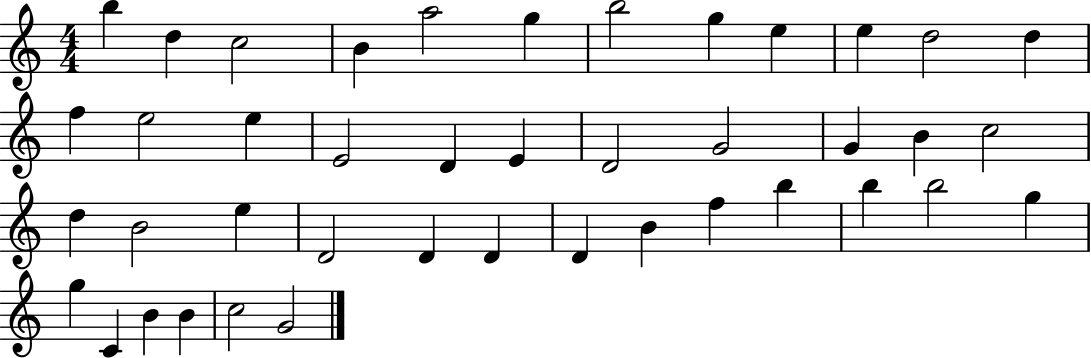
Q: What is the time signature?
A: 4/4